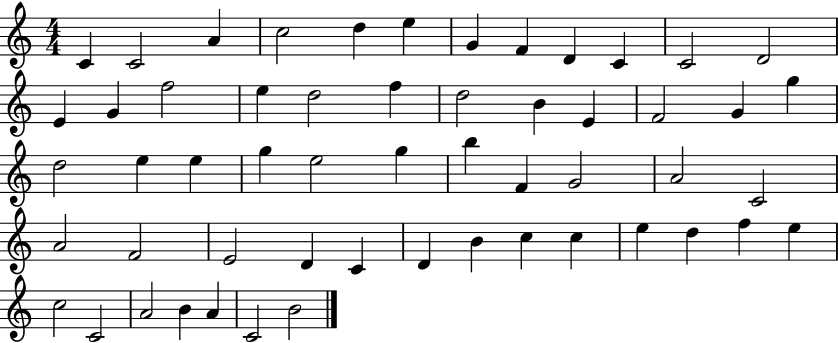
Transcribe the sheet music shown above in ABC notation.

X:1
T:
M:4/4
L:1/8
K:C
C2 C4 A2 | c4 d2 e2 | G2 F2 D2 C2 | C4 D4 |
E2 G2 f4 | e2 d4 f2 | d4 B2 E2 | F4 G2 g2 |
d4 e2 e2 | g2 e4 g2 | b2 F2 G4 | A4 C4 |
A4 F4 | E4 D2 C2 | D2 B2 c2 c2 | e2 d2 f2 e2 |
c4 C4 | A4 B2 A2 | C4 B4 |]